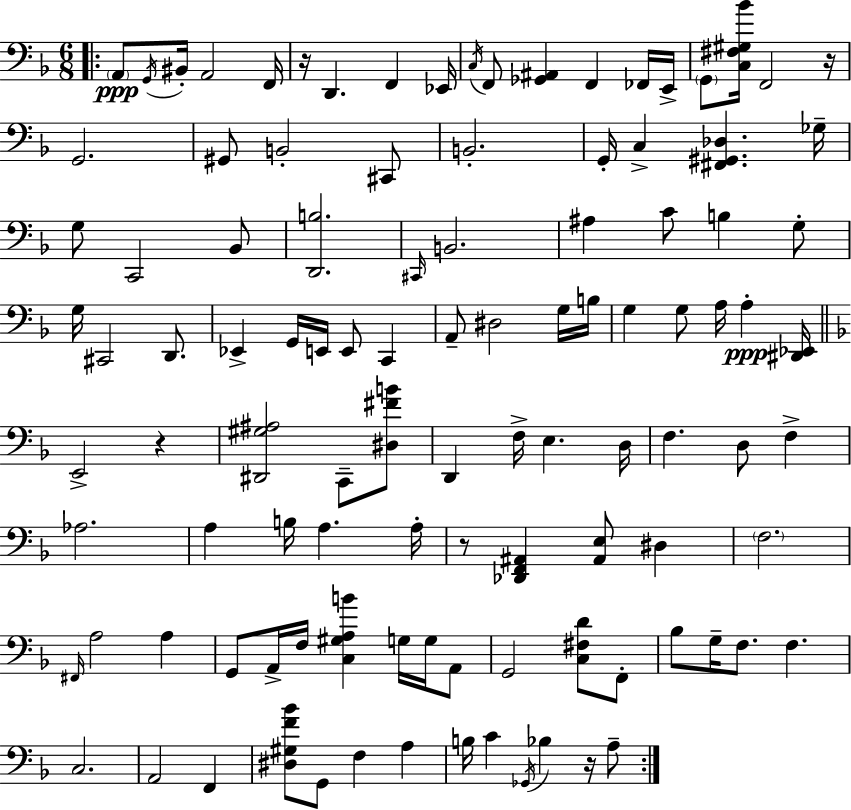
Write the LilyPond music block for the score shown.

{
  \clef bass
  \numericTimeSignature
  \time 6/8
  \key d \minor
  \repeat volta 2 { \bar ".|:" \parenthesize a,8\ppp \acciaccatura { g,16 } bis,16-. a,2 f,16 | r16 d,4. f,4 ees,16 | \acciaccatura { c16 } f,8 <ges, ais,>4 f,4 fes,16 e,16-> | \parenthesize g,8 <c fis gis bes'>16 f,2 r16 | \break g,2. | gis,8 b,2-. cis,8 | b,2.-. | g,16-. c4-> <fis, gis, des>4. ges16-- | \break g8 c,2 bes,8 | <d, b>2. | \grace { cis,16 } b,2. | ais4 c'8 b4 g8-. | \break g16 cis,2 d,8. | ees,4-> g,16 e,16 e,8 c,4 | a,8-- dis2 g16 b16 | g4 g8 a16 a4-.\ppp <dis, ees,>16 | \break \bar "||" \break \key f \major e,2-> r4 | <dis, gis ais>2 c,8-- <dis fis' b'>8 | d,4 f16-> e4. d16 | f4. d8 f4-> | \break aes2. | a4 b16 a4. a16-. | r8 <des, f, ais,>4 <ais, e>8 dis4 | \parenthesize f2. | \break \grace { fis,16 } a2 a4 | g,8 a,16-> f16 <c gis a b'>4 g16 g16 a,8 | g,2 <c fis d'>8 f,8-. | bes8 g16-- f8. f4. | \break c2. | a,2 f,4 | <dis gis f' bes'>8 g,8 f4 a4 | b16 c'4 \acciaccatura { ges,16 } bes4 r16 a8-- | \break }
}